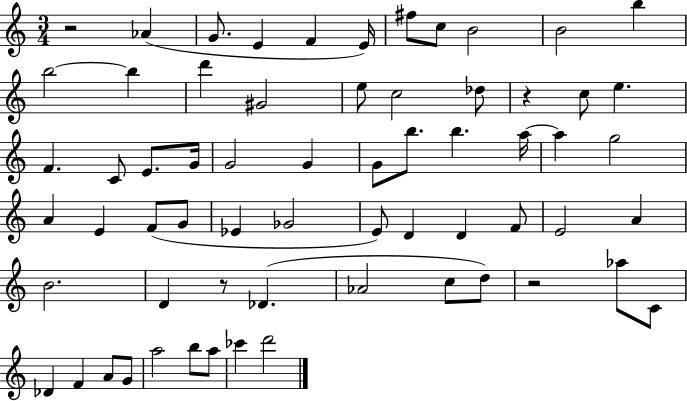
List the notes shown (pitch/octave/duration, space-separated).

R/h Ab4/q G4/e. E4/q F4/q E4/s F#5/e C5/e B4/h B4/h B5/q B5/h B5/q D6/q G#4/h E5/e C5/h Db5/e R/q C5/e E5/q. F4/q. C4/e E4/e. G4/s G4/h G4/q G4/e B5/e. B5/q. A5/s A5/q G5/h A4/q E4/q F4/e G4/e Eb4/q Gb4/h E4/e D4/q D4/q F4/e E4/h A4/q B4/h. D4/q R/e Db4/q. Ab4/h C5/e D5/e R/h Ab5/e C4/e Db4/q F4/q A4/e G4/e A5/h B5/e A5/e Cb6/q D6/h